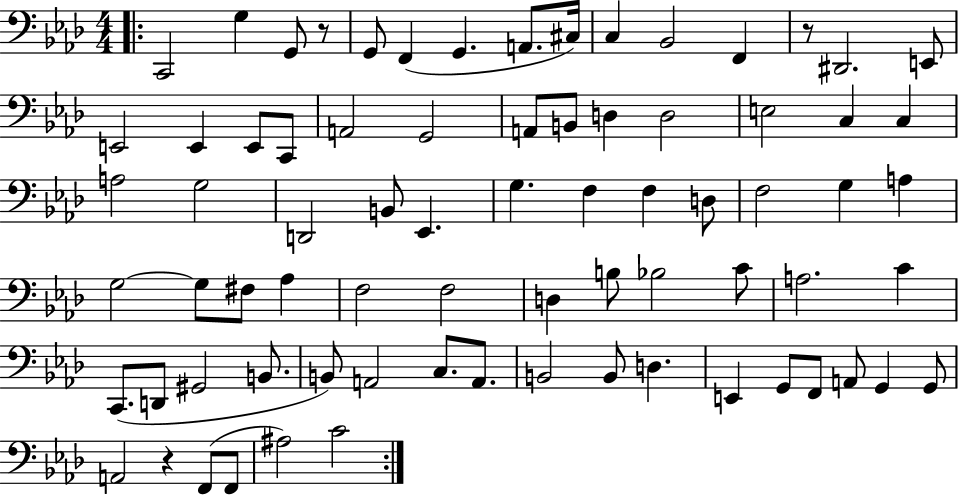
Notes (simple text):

C2/h G3/q G2/e R/e G2/e F2/q G2/q. A2/e. C#3/s C3/q Bb2/h F2/q R/e D#2/h. E2/e E2/h E2/q E2/e C2/e A2/h G2/h A2/e B2/e D3/q D3/h E3/h C3/q C3/q A3/h G3/h D2/h B2/e Eb2/q. G3/q. F3/q F3/q D3/e F3/h G3/q A3/q G3/h G3/e F#3/e Ab3/q F3/h F3/h D3/q B3/e Bb3/h C4/e A3/h. C4/q C2/e. D2/e G#2/h B2/e. B2/e A2/h C3/e. A2/e. B2/h B2/e D3/q. E2/q G2/e F2/e A2/e G2/q G2/e A2/h R/q F2/e F2/e A#3/h C4/h